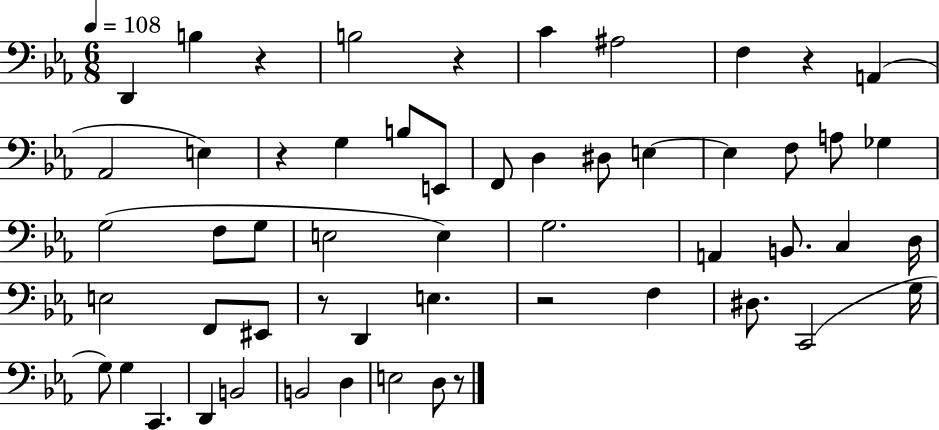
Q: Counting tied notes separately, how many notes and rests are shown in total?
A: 55